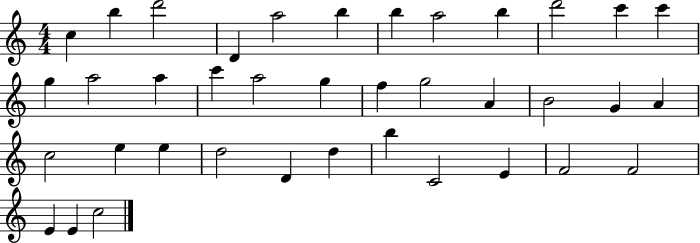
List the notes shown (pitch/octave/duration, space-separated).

C5/q B5/q D6/h D4/q A5/h B5/q B5/q A5/h B5/q D6/h C6/q C6/q G5/q A5/h A5/q C6/q A5/h G5/q F5/q G5/h A4/q B4/h G4/q A4/q C5/h E5/q E5/q D5/h D4/q D5/q B5/q C4/h E4/q F4/h F4/h E4/q E4/q C5/h